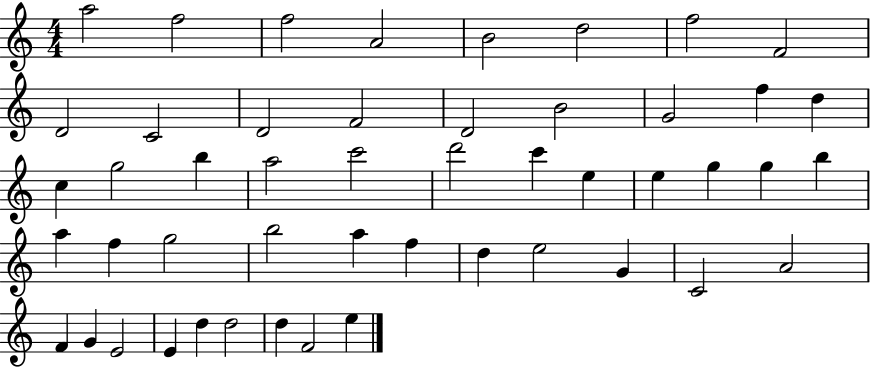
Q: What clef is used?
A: treble